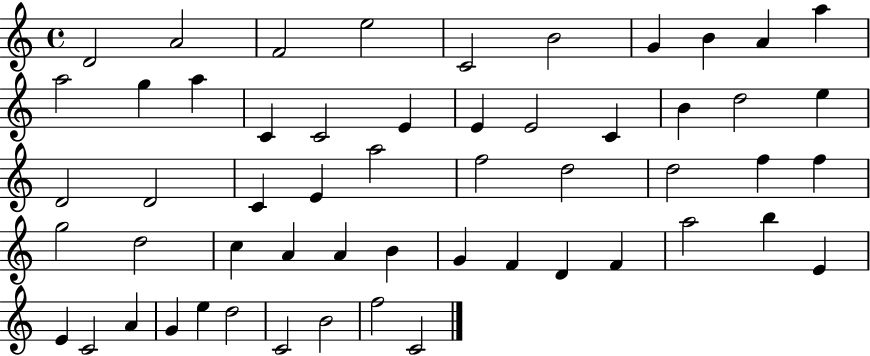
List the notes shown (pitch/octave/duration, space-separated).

D4/h A4/h F4/h E5/h C4/h B4/h G4/q B4/q A4/q A5/q A5/h G5/q A5/q C4/q C4/h E4/q E4/q E4/h C4/q B4/q D5/h E5/q D4/h D4/h C4/q E4/q A5/h F5/h D5/h D5/h F5/q F5/q G5/h D5/h C5/q A4/q A4/q B4/q G4/q F4/q D4/q F4/q A5/h B5/q E4/q E4/q C4/h A4/q G4/q E5/q D5/h C4/h B4/h F5/h C4/h